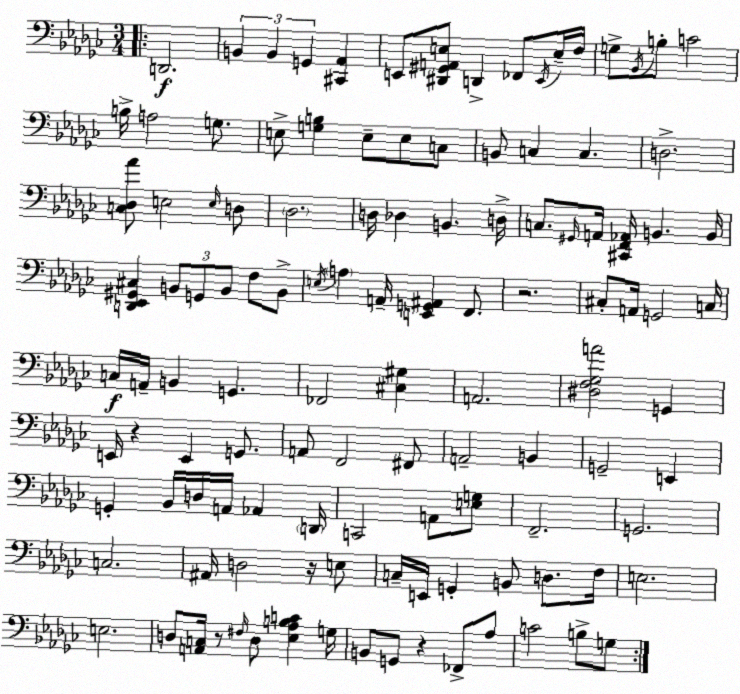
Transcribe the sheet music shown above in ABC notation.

X:1
T:
M:3/4
L:1/8
K:Ebm clef=bass
|: !f!=D,,6 | (3=B,,2 =B,,2 =G,,2 [^C,,A,,]2 | =E,, [^D,,^G,,=A,,=E,] !accent!=D,,2 _F,, {/=E,,/2} !tenuto!=E,/2 =F,/2 | !accent!=G, {/B,,/2} .=B, =C4 |
!accent!=B,/2 =A,4 =G,3/2 | !accent!=E, [=G,=B,]2 !tenuto!=E, =E, =C, | =B,, =C,2 =C,3 | !accent!=D,6 |
[=C,D,A] =E,4 {=E,/2} =D, | D,6 | =D,/2 _D,2 =B,,3 !accent!=D,/2 | =C,3/2 {^G,,/2} =A,,/2 [^C,,F,,_A,,]/2 =B,,3 =B,,/2 |
[=D,,E,,^G,,^C,]2 (3=B,, =G,, =B,, F, !accent!=B,, | {/=E,/2} =A,2 !tenuto!=A,,/2 [=E,,=G,,^A,,]2 F,,3/2 | z6 | .^C, =A,,/2 =G,,4 =C,/2 |
!f!=C,/2 !tenuto!=A,,/2 =B,,2 =G,,3 | _F,,4 [^C,^G,]2 | =A,,6 | [^D,F,G,=A]4 =G,,2 |
=E,,/2 z2 =E,,2 =G,,3/2 | =A,, F,,4 ^F,, | !tenuto!=A,,4 =B,,2 | !tenuto!=G,,4 =E,,2 |
.=G,,2 B,,/2 =D,/2 =A,,/2 _A,,2 =D,,/2 | =C,,4 =A,, [=E,=G,] | !tenuto!F,,6 | =G,,6 |
=C,6 | ^A,,/2 =D,4 z/2 =E, | !tenuto!=C,/2 =E,,/2 .=G,,2 =B,, =D,3/2 F,/2 | =E,6 |
=E,6 | =D, [=A,,=C,]/2 z {^F,/2} =D, [E,_A,=B,=C]2 =G,/2 | =B,, =G,, z2 !accent!_F,, A, | =C4 !accent!=B, =G, :|